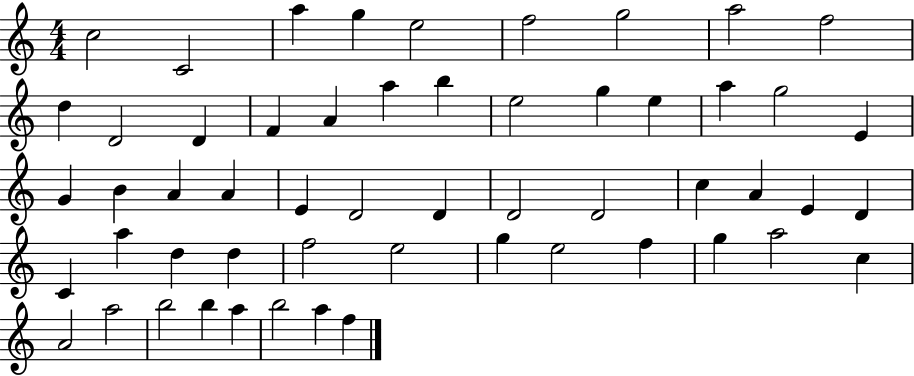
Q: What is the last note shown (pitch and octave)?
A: F5